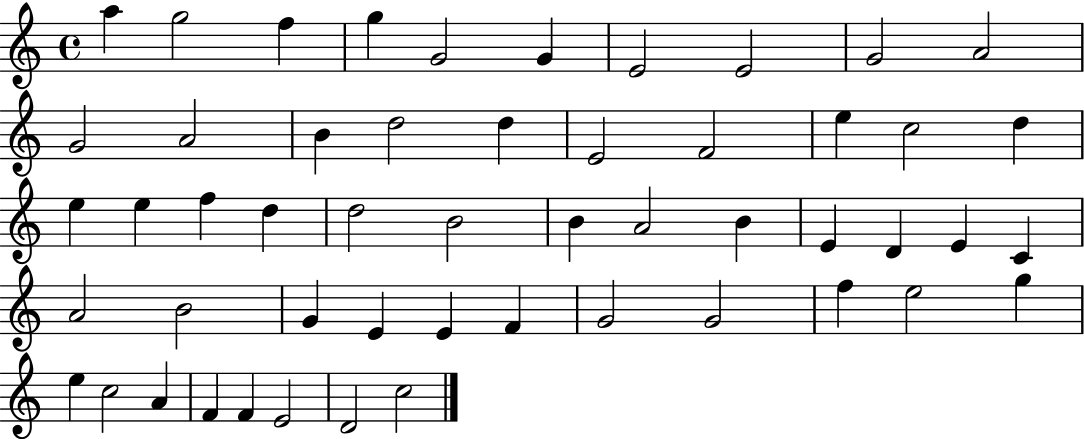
A5/q G5/h F5/q G5/q G4/h G4/q E4/h E4/h G4/h A4/h G4/h A4/h B4/q D5/h D5/q E4/h F4/h E5/q C5/h D5/q E5/q E5/q F5/q D5/q D5/h B4/h B4/q A4/h B4/q E4/q D4/q E4/q C4/q A4/h B4/h G4/q E4/q E4/q F4/q G4/h G4/h F5/q E5/h G5/q E5/q C5/h A4/q F4/q F4/q E4/h D4/h C5/h